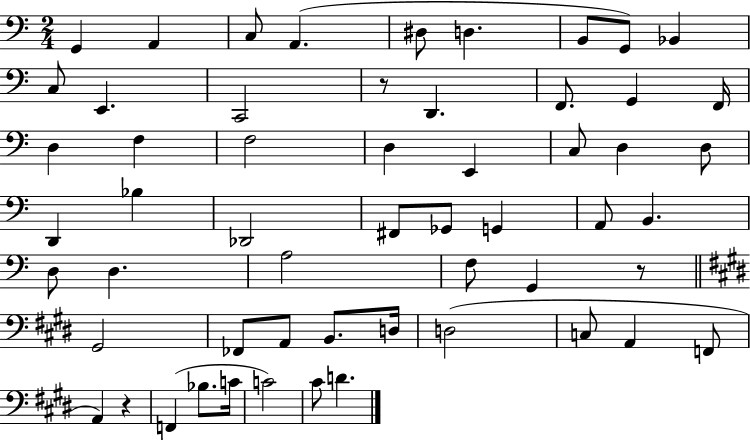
{
  \clef bass
  \numericTimeSignature
  \time 2/4
  \key c \major
  g,4 a,4 | c8 a,4.( | dis8 d4. | b,8 g,8) bes,4 | \break c8 e,4. | c,2 | r8 d,4. | f,8. g,4 f,16 | \break d4 f4 | f2 | d4 e,4 | c8 d4 d8 | \break d,4 bes4 | des,2 | fis,8 ges,8 g,4 | a,8 b,4. | \break d8 d4. | a2 | f8 g,4 r8 | \bar "||" \break \key e \major gis,2 | fes,8 a,8 b,8. d16 | d2( | c8 a,4 f,8 | \break a,4) r4 | f,4( bes8. c'16 | c'2) | cis'8 d'4. | \break \bar "|."
}